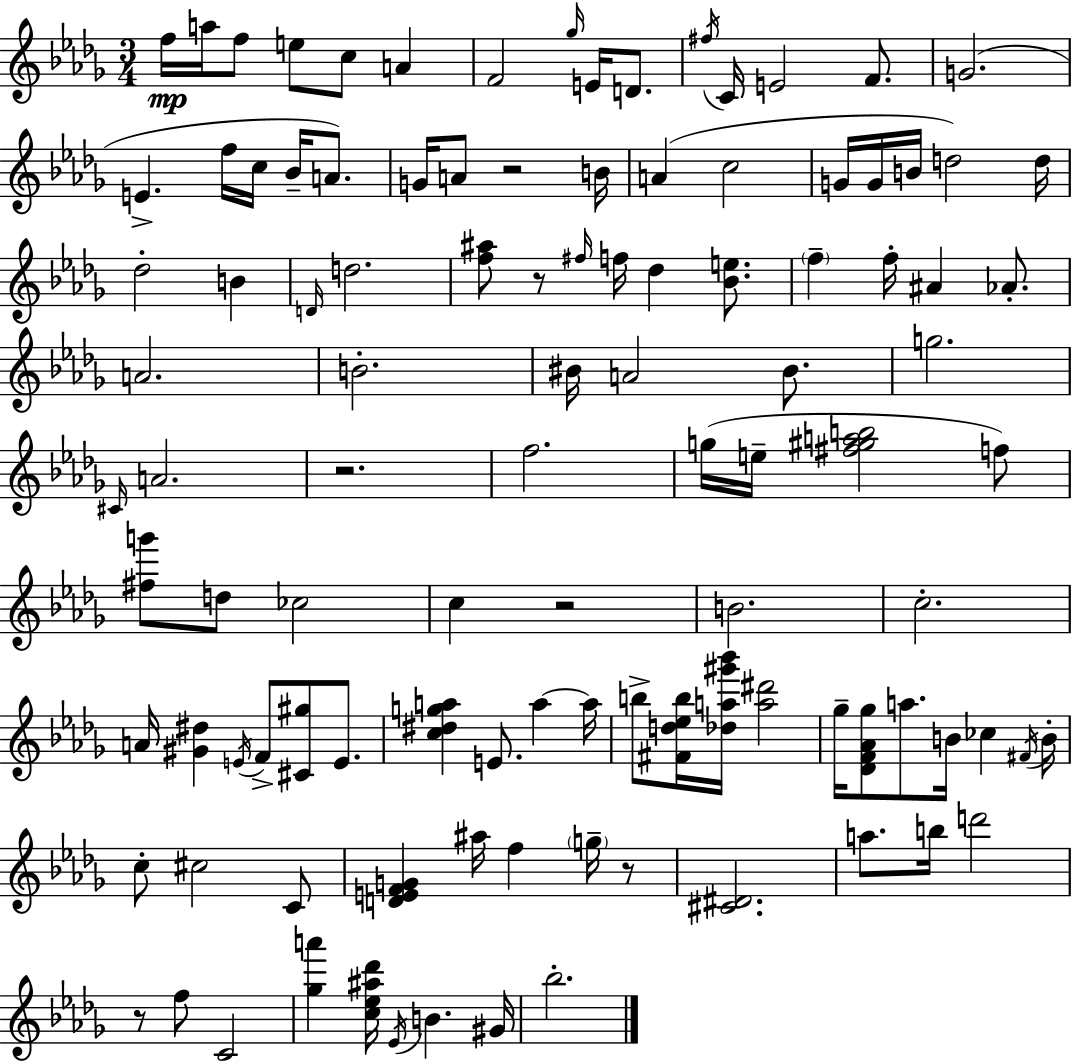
F5/s A5/s F5/e E5/e C5/e A4/q F4/h {Gb5/s} E4/s D4/e. {F#5/s} C4/s E4/h F4/e. G4/h. E4/q. F5/s C5/s Bb4/s A4/e. G4/s A4/e R/h B4/s A4/q C5/h G4/s G4/s B4/s D5/h D5/s Db5/h B4/q {D4/s} D5/h. [F5,A#5]/e R/e {F#5/s} F5/s Db5/q [Bb4,E5]/e. F5/q F5/s A#4/q Ab4/e. A4/h. B4/h. B#4/s A4/h B#4/e. G5/h. {C#4/s} A4/h. R/h. F5/h. G5/s E5/s [F#5,G#5,A5,B5]/h F5/e [F#5,G6]/e D5/e Cb5/h C5/q R/h B4/h. C5/h. A4/s [G#4,D#5]/q {E4/s} F4/e [C#4,G#5]/e E4/e. [C5,D#5,G5,A5]/q E4/e. A5/q A5/s B5/e [F#4,D5,Eb5,B5]/s [Db5,A5,G#6,Bb6]/s [A5,D#6]/h Gb5/s [Db4,F4,Ab4,Gb5]/e A5/e. B4/s Cb5/q {F#4/s} B4/s C5/e C#5/h C4/e [D4,E4,F4,G4]/q A#5/s F5/q G5/s R/e [C#4,D#4]/h. A5/e. B5/s D6/h R/e F5/e C4/h [Gb5,A6]/q [C5,Eb5,A#5,Db6]/s {Eb4/s} B4/q. G#4/s Bb5/h.